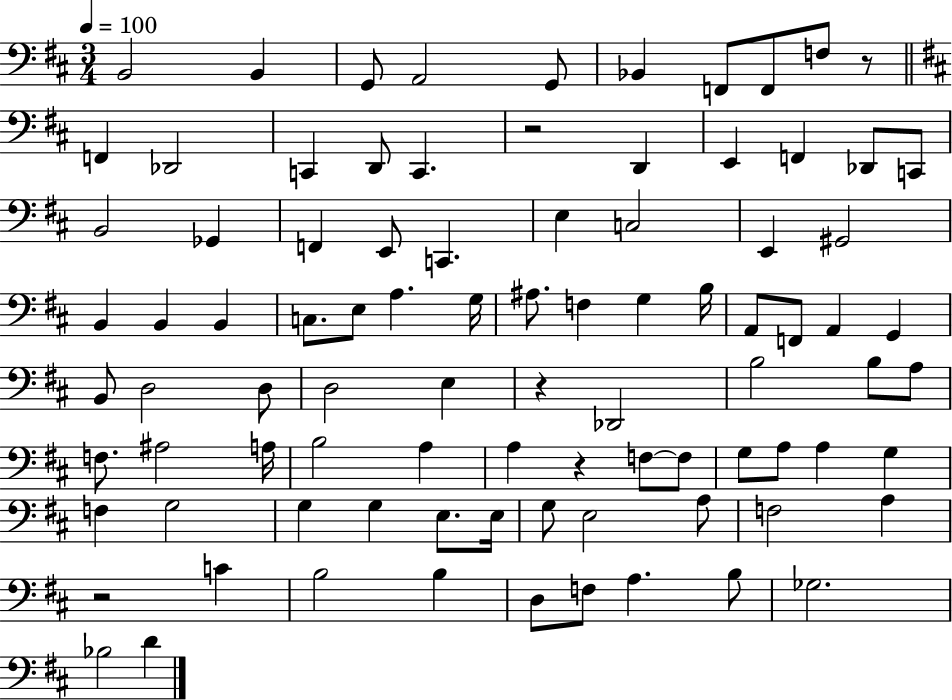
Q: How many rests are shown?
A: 5